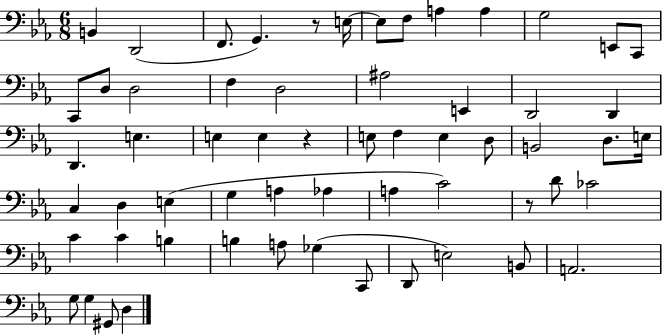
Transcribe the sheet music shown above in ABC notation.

X:1
T:
M:6/8
L:1/8
K:Eb clef=bass
=B,,2 (D,,4 | F,,3/2 G,,3) z =E,/2- | =E, F, =A,2 =A,2 | G,4 =E,, C,, |
C,, D, D,4 | F,2 D,4 | ^A,4 =E,,2 | D,,4 D,,2 |
D,,3 =E,3 | =E,2 =E,2 z2 | =E, F,2 =E,2 D, | =B,,4 D,3/2 =E,/2 |
C,2 D,2 (=E,2 | G,2 =A,2 _A,2 | =A,2 C4) | z D _C4 |
C2 C2 =B,2 | =B,2 =A, (_G,2 C,, | D,, =E,4) =B,, | =A,,6 |
G, G,2 ^G,, D,2 |]